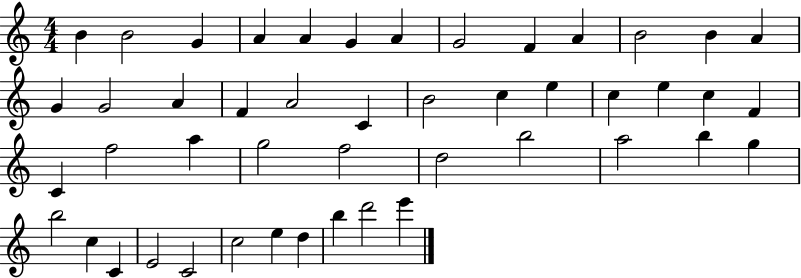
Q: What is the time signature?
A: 4/4